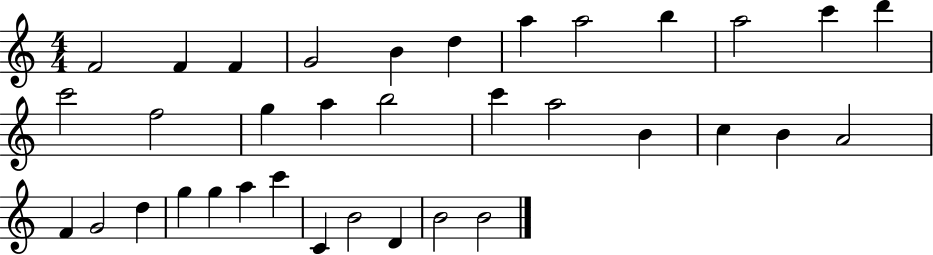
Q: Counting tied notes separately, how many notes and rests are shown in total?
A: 35